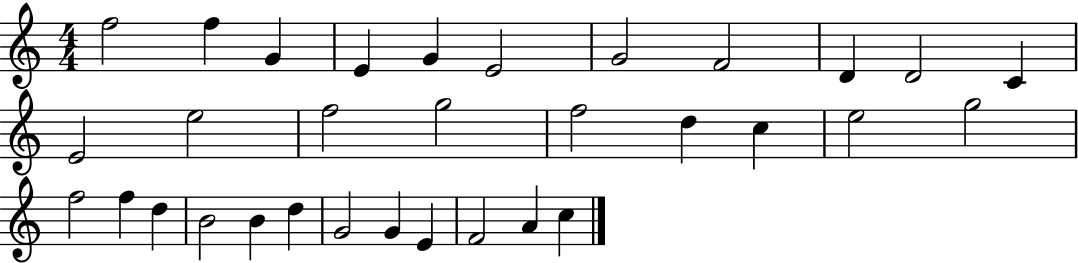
{
  \clef treble
  \numericTimeSignature
  \time 4/4
  \key c \major
  f''2 f''4 g'4 | e'4 g'4 e'2 | g'2 f'2 | d'4 d'2 c'4 | \break e'2 e''2 | f''2 g''2 | f''2 d''4 c''4 | e''2 g''2 | \break f''2 f''4 d''4 | b'2 b'4 d''4 | g'2 g'4 e'4 | f'2 a'4 c''4 | \break \bar "|."
}